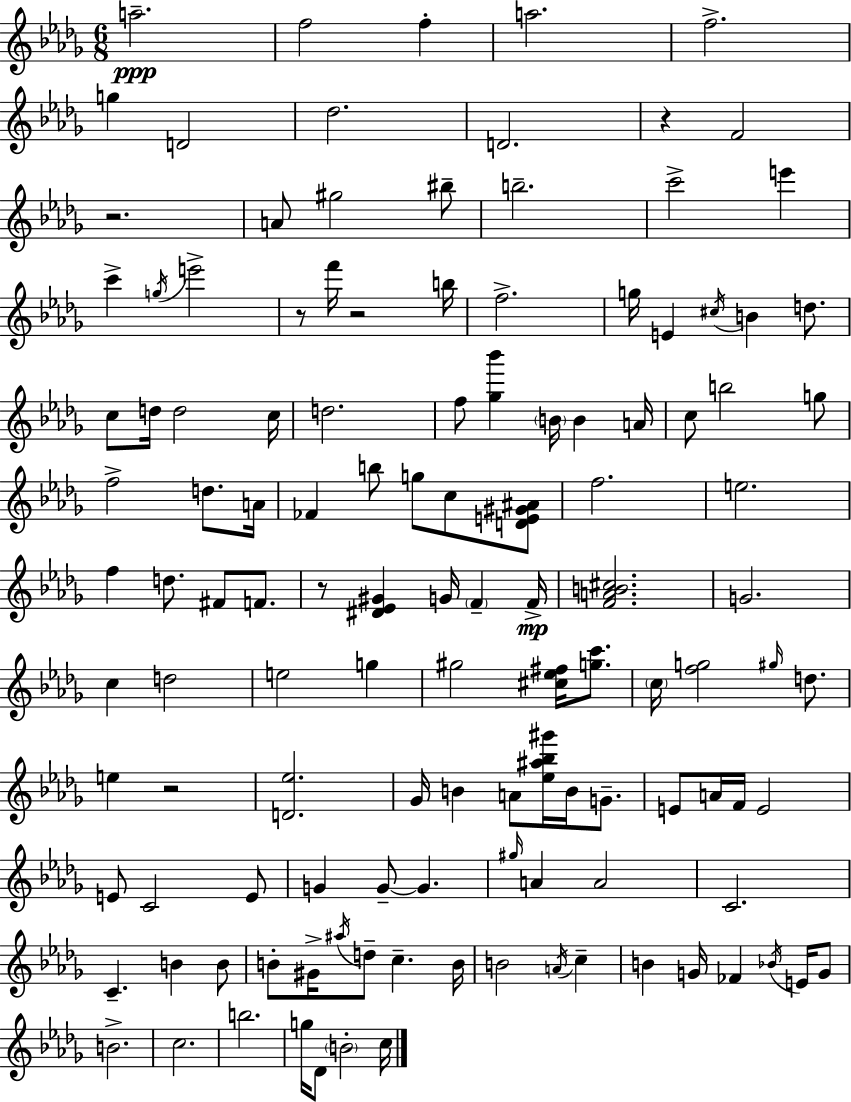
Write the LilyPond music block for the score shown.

{
  \clef treble
  \numericTimeSignature
  \time 6/8
  \key bes \minor
  a''2.--\ppp | f''2 f''4-. | a''2. | f''2.-> | \break g''4 d'2 | des''2. | d'2. | r4 f'2 | \break r2. | a'8 gis''2 bis''8-- | b''2.-- | c'''2-> e'''4 | \break c'''4-> \acciaccatura { g''16 } e'''2-> | r8 f'''16 r2 b''16 | f''2.-> | g''16 e'4 \acciaccatura { cis''16 } b'4 d''8. | \break c''8 d''16 d''2 c''16 | d''2. | f''8 <ges'' bes'''>4 \parenthesize b'16 b'4 a'16 | c''8 b''2 g''8 | \break f''2-> d''8. a'16 | fes'4 b''8 g''8 c''8 <d' e' gis' ais'>8 | f''2. | e''2. | \break f''4 d''8. fis'8 f'8. | r8 <dis' ees' gis'>4 g'16 \parenthesize f'4-- f'16->\mp | <f' a' b' cis''>2. | g'2. | \break c''4 d''2 | e''2 g''4 | gis''2 <cis'' ees'' fis''>16 <g'' c'''>8. | \parenthesize c''16 <f'' g''>2 \grace { gis''16 } d''8. | \break e''4 r2 | <d' ees''>2. | ges'16 b'4 a'8 <ees'' ais'' bes'' gis'''>16 b'16 g'8.-- | e'8 a'16 f'16 e'2 | \break e'8 c'2 e'8 | g'4 g'8--~ g'4. | \grace { gis''16 } a'4 a'2 | c'2. | \break c'4.-- b'4 b'8 | b'8-. gis'16-> \acciaccatura { ais''16 } d''8-- c''4.-- b'16 | b'2 \acciaccatura { a'16 } c''4-- | b'4 g'16 fes'4 \acciaccatura { bes'16 } e'16 g'8 | \break b'2.-> | c''2. | b''2. | g''16 des'8 \parenthesize b'2-. c''16 | \break \bar "|."
}